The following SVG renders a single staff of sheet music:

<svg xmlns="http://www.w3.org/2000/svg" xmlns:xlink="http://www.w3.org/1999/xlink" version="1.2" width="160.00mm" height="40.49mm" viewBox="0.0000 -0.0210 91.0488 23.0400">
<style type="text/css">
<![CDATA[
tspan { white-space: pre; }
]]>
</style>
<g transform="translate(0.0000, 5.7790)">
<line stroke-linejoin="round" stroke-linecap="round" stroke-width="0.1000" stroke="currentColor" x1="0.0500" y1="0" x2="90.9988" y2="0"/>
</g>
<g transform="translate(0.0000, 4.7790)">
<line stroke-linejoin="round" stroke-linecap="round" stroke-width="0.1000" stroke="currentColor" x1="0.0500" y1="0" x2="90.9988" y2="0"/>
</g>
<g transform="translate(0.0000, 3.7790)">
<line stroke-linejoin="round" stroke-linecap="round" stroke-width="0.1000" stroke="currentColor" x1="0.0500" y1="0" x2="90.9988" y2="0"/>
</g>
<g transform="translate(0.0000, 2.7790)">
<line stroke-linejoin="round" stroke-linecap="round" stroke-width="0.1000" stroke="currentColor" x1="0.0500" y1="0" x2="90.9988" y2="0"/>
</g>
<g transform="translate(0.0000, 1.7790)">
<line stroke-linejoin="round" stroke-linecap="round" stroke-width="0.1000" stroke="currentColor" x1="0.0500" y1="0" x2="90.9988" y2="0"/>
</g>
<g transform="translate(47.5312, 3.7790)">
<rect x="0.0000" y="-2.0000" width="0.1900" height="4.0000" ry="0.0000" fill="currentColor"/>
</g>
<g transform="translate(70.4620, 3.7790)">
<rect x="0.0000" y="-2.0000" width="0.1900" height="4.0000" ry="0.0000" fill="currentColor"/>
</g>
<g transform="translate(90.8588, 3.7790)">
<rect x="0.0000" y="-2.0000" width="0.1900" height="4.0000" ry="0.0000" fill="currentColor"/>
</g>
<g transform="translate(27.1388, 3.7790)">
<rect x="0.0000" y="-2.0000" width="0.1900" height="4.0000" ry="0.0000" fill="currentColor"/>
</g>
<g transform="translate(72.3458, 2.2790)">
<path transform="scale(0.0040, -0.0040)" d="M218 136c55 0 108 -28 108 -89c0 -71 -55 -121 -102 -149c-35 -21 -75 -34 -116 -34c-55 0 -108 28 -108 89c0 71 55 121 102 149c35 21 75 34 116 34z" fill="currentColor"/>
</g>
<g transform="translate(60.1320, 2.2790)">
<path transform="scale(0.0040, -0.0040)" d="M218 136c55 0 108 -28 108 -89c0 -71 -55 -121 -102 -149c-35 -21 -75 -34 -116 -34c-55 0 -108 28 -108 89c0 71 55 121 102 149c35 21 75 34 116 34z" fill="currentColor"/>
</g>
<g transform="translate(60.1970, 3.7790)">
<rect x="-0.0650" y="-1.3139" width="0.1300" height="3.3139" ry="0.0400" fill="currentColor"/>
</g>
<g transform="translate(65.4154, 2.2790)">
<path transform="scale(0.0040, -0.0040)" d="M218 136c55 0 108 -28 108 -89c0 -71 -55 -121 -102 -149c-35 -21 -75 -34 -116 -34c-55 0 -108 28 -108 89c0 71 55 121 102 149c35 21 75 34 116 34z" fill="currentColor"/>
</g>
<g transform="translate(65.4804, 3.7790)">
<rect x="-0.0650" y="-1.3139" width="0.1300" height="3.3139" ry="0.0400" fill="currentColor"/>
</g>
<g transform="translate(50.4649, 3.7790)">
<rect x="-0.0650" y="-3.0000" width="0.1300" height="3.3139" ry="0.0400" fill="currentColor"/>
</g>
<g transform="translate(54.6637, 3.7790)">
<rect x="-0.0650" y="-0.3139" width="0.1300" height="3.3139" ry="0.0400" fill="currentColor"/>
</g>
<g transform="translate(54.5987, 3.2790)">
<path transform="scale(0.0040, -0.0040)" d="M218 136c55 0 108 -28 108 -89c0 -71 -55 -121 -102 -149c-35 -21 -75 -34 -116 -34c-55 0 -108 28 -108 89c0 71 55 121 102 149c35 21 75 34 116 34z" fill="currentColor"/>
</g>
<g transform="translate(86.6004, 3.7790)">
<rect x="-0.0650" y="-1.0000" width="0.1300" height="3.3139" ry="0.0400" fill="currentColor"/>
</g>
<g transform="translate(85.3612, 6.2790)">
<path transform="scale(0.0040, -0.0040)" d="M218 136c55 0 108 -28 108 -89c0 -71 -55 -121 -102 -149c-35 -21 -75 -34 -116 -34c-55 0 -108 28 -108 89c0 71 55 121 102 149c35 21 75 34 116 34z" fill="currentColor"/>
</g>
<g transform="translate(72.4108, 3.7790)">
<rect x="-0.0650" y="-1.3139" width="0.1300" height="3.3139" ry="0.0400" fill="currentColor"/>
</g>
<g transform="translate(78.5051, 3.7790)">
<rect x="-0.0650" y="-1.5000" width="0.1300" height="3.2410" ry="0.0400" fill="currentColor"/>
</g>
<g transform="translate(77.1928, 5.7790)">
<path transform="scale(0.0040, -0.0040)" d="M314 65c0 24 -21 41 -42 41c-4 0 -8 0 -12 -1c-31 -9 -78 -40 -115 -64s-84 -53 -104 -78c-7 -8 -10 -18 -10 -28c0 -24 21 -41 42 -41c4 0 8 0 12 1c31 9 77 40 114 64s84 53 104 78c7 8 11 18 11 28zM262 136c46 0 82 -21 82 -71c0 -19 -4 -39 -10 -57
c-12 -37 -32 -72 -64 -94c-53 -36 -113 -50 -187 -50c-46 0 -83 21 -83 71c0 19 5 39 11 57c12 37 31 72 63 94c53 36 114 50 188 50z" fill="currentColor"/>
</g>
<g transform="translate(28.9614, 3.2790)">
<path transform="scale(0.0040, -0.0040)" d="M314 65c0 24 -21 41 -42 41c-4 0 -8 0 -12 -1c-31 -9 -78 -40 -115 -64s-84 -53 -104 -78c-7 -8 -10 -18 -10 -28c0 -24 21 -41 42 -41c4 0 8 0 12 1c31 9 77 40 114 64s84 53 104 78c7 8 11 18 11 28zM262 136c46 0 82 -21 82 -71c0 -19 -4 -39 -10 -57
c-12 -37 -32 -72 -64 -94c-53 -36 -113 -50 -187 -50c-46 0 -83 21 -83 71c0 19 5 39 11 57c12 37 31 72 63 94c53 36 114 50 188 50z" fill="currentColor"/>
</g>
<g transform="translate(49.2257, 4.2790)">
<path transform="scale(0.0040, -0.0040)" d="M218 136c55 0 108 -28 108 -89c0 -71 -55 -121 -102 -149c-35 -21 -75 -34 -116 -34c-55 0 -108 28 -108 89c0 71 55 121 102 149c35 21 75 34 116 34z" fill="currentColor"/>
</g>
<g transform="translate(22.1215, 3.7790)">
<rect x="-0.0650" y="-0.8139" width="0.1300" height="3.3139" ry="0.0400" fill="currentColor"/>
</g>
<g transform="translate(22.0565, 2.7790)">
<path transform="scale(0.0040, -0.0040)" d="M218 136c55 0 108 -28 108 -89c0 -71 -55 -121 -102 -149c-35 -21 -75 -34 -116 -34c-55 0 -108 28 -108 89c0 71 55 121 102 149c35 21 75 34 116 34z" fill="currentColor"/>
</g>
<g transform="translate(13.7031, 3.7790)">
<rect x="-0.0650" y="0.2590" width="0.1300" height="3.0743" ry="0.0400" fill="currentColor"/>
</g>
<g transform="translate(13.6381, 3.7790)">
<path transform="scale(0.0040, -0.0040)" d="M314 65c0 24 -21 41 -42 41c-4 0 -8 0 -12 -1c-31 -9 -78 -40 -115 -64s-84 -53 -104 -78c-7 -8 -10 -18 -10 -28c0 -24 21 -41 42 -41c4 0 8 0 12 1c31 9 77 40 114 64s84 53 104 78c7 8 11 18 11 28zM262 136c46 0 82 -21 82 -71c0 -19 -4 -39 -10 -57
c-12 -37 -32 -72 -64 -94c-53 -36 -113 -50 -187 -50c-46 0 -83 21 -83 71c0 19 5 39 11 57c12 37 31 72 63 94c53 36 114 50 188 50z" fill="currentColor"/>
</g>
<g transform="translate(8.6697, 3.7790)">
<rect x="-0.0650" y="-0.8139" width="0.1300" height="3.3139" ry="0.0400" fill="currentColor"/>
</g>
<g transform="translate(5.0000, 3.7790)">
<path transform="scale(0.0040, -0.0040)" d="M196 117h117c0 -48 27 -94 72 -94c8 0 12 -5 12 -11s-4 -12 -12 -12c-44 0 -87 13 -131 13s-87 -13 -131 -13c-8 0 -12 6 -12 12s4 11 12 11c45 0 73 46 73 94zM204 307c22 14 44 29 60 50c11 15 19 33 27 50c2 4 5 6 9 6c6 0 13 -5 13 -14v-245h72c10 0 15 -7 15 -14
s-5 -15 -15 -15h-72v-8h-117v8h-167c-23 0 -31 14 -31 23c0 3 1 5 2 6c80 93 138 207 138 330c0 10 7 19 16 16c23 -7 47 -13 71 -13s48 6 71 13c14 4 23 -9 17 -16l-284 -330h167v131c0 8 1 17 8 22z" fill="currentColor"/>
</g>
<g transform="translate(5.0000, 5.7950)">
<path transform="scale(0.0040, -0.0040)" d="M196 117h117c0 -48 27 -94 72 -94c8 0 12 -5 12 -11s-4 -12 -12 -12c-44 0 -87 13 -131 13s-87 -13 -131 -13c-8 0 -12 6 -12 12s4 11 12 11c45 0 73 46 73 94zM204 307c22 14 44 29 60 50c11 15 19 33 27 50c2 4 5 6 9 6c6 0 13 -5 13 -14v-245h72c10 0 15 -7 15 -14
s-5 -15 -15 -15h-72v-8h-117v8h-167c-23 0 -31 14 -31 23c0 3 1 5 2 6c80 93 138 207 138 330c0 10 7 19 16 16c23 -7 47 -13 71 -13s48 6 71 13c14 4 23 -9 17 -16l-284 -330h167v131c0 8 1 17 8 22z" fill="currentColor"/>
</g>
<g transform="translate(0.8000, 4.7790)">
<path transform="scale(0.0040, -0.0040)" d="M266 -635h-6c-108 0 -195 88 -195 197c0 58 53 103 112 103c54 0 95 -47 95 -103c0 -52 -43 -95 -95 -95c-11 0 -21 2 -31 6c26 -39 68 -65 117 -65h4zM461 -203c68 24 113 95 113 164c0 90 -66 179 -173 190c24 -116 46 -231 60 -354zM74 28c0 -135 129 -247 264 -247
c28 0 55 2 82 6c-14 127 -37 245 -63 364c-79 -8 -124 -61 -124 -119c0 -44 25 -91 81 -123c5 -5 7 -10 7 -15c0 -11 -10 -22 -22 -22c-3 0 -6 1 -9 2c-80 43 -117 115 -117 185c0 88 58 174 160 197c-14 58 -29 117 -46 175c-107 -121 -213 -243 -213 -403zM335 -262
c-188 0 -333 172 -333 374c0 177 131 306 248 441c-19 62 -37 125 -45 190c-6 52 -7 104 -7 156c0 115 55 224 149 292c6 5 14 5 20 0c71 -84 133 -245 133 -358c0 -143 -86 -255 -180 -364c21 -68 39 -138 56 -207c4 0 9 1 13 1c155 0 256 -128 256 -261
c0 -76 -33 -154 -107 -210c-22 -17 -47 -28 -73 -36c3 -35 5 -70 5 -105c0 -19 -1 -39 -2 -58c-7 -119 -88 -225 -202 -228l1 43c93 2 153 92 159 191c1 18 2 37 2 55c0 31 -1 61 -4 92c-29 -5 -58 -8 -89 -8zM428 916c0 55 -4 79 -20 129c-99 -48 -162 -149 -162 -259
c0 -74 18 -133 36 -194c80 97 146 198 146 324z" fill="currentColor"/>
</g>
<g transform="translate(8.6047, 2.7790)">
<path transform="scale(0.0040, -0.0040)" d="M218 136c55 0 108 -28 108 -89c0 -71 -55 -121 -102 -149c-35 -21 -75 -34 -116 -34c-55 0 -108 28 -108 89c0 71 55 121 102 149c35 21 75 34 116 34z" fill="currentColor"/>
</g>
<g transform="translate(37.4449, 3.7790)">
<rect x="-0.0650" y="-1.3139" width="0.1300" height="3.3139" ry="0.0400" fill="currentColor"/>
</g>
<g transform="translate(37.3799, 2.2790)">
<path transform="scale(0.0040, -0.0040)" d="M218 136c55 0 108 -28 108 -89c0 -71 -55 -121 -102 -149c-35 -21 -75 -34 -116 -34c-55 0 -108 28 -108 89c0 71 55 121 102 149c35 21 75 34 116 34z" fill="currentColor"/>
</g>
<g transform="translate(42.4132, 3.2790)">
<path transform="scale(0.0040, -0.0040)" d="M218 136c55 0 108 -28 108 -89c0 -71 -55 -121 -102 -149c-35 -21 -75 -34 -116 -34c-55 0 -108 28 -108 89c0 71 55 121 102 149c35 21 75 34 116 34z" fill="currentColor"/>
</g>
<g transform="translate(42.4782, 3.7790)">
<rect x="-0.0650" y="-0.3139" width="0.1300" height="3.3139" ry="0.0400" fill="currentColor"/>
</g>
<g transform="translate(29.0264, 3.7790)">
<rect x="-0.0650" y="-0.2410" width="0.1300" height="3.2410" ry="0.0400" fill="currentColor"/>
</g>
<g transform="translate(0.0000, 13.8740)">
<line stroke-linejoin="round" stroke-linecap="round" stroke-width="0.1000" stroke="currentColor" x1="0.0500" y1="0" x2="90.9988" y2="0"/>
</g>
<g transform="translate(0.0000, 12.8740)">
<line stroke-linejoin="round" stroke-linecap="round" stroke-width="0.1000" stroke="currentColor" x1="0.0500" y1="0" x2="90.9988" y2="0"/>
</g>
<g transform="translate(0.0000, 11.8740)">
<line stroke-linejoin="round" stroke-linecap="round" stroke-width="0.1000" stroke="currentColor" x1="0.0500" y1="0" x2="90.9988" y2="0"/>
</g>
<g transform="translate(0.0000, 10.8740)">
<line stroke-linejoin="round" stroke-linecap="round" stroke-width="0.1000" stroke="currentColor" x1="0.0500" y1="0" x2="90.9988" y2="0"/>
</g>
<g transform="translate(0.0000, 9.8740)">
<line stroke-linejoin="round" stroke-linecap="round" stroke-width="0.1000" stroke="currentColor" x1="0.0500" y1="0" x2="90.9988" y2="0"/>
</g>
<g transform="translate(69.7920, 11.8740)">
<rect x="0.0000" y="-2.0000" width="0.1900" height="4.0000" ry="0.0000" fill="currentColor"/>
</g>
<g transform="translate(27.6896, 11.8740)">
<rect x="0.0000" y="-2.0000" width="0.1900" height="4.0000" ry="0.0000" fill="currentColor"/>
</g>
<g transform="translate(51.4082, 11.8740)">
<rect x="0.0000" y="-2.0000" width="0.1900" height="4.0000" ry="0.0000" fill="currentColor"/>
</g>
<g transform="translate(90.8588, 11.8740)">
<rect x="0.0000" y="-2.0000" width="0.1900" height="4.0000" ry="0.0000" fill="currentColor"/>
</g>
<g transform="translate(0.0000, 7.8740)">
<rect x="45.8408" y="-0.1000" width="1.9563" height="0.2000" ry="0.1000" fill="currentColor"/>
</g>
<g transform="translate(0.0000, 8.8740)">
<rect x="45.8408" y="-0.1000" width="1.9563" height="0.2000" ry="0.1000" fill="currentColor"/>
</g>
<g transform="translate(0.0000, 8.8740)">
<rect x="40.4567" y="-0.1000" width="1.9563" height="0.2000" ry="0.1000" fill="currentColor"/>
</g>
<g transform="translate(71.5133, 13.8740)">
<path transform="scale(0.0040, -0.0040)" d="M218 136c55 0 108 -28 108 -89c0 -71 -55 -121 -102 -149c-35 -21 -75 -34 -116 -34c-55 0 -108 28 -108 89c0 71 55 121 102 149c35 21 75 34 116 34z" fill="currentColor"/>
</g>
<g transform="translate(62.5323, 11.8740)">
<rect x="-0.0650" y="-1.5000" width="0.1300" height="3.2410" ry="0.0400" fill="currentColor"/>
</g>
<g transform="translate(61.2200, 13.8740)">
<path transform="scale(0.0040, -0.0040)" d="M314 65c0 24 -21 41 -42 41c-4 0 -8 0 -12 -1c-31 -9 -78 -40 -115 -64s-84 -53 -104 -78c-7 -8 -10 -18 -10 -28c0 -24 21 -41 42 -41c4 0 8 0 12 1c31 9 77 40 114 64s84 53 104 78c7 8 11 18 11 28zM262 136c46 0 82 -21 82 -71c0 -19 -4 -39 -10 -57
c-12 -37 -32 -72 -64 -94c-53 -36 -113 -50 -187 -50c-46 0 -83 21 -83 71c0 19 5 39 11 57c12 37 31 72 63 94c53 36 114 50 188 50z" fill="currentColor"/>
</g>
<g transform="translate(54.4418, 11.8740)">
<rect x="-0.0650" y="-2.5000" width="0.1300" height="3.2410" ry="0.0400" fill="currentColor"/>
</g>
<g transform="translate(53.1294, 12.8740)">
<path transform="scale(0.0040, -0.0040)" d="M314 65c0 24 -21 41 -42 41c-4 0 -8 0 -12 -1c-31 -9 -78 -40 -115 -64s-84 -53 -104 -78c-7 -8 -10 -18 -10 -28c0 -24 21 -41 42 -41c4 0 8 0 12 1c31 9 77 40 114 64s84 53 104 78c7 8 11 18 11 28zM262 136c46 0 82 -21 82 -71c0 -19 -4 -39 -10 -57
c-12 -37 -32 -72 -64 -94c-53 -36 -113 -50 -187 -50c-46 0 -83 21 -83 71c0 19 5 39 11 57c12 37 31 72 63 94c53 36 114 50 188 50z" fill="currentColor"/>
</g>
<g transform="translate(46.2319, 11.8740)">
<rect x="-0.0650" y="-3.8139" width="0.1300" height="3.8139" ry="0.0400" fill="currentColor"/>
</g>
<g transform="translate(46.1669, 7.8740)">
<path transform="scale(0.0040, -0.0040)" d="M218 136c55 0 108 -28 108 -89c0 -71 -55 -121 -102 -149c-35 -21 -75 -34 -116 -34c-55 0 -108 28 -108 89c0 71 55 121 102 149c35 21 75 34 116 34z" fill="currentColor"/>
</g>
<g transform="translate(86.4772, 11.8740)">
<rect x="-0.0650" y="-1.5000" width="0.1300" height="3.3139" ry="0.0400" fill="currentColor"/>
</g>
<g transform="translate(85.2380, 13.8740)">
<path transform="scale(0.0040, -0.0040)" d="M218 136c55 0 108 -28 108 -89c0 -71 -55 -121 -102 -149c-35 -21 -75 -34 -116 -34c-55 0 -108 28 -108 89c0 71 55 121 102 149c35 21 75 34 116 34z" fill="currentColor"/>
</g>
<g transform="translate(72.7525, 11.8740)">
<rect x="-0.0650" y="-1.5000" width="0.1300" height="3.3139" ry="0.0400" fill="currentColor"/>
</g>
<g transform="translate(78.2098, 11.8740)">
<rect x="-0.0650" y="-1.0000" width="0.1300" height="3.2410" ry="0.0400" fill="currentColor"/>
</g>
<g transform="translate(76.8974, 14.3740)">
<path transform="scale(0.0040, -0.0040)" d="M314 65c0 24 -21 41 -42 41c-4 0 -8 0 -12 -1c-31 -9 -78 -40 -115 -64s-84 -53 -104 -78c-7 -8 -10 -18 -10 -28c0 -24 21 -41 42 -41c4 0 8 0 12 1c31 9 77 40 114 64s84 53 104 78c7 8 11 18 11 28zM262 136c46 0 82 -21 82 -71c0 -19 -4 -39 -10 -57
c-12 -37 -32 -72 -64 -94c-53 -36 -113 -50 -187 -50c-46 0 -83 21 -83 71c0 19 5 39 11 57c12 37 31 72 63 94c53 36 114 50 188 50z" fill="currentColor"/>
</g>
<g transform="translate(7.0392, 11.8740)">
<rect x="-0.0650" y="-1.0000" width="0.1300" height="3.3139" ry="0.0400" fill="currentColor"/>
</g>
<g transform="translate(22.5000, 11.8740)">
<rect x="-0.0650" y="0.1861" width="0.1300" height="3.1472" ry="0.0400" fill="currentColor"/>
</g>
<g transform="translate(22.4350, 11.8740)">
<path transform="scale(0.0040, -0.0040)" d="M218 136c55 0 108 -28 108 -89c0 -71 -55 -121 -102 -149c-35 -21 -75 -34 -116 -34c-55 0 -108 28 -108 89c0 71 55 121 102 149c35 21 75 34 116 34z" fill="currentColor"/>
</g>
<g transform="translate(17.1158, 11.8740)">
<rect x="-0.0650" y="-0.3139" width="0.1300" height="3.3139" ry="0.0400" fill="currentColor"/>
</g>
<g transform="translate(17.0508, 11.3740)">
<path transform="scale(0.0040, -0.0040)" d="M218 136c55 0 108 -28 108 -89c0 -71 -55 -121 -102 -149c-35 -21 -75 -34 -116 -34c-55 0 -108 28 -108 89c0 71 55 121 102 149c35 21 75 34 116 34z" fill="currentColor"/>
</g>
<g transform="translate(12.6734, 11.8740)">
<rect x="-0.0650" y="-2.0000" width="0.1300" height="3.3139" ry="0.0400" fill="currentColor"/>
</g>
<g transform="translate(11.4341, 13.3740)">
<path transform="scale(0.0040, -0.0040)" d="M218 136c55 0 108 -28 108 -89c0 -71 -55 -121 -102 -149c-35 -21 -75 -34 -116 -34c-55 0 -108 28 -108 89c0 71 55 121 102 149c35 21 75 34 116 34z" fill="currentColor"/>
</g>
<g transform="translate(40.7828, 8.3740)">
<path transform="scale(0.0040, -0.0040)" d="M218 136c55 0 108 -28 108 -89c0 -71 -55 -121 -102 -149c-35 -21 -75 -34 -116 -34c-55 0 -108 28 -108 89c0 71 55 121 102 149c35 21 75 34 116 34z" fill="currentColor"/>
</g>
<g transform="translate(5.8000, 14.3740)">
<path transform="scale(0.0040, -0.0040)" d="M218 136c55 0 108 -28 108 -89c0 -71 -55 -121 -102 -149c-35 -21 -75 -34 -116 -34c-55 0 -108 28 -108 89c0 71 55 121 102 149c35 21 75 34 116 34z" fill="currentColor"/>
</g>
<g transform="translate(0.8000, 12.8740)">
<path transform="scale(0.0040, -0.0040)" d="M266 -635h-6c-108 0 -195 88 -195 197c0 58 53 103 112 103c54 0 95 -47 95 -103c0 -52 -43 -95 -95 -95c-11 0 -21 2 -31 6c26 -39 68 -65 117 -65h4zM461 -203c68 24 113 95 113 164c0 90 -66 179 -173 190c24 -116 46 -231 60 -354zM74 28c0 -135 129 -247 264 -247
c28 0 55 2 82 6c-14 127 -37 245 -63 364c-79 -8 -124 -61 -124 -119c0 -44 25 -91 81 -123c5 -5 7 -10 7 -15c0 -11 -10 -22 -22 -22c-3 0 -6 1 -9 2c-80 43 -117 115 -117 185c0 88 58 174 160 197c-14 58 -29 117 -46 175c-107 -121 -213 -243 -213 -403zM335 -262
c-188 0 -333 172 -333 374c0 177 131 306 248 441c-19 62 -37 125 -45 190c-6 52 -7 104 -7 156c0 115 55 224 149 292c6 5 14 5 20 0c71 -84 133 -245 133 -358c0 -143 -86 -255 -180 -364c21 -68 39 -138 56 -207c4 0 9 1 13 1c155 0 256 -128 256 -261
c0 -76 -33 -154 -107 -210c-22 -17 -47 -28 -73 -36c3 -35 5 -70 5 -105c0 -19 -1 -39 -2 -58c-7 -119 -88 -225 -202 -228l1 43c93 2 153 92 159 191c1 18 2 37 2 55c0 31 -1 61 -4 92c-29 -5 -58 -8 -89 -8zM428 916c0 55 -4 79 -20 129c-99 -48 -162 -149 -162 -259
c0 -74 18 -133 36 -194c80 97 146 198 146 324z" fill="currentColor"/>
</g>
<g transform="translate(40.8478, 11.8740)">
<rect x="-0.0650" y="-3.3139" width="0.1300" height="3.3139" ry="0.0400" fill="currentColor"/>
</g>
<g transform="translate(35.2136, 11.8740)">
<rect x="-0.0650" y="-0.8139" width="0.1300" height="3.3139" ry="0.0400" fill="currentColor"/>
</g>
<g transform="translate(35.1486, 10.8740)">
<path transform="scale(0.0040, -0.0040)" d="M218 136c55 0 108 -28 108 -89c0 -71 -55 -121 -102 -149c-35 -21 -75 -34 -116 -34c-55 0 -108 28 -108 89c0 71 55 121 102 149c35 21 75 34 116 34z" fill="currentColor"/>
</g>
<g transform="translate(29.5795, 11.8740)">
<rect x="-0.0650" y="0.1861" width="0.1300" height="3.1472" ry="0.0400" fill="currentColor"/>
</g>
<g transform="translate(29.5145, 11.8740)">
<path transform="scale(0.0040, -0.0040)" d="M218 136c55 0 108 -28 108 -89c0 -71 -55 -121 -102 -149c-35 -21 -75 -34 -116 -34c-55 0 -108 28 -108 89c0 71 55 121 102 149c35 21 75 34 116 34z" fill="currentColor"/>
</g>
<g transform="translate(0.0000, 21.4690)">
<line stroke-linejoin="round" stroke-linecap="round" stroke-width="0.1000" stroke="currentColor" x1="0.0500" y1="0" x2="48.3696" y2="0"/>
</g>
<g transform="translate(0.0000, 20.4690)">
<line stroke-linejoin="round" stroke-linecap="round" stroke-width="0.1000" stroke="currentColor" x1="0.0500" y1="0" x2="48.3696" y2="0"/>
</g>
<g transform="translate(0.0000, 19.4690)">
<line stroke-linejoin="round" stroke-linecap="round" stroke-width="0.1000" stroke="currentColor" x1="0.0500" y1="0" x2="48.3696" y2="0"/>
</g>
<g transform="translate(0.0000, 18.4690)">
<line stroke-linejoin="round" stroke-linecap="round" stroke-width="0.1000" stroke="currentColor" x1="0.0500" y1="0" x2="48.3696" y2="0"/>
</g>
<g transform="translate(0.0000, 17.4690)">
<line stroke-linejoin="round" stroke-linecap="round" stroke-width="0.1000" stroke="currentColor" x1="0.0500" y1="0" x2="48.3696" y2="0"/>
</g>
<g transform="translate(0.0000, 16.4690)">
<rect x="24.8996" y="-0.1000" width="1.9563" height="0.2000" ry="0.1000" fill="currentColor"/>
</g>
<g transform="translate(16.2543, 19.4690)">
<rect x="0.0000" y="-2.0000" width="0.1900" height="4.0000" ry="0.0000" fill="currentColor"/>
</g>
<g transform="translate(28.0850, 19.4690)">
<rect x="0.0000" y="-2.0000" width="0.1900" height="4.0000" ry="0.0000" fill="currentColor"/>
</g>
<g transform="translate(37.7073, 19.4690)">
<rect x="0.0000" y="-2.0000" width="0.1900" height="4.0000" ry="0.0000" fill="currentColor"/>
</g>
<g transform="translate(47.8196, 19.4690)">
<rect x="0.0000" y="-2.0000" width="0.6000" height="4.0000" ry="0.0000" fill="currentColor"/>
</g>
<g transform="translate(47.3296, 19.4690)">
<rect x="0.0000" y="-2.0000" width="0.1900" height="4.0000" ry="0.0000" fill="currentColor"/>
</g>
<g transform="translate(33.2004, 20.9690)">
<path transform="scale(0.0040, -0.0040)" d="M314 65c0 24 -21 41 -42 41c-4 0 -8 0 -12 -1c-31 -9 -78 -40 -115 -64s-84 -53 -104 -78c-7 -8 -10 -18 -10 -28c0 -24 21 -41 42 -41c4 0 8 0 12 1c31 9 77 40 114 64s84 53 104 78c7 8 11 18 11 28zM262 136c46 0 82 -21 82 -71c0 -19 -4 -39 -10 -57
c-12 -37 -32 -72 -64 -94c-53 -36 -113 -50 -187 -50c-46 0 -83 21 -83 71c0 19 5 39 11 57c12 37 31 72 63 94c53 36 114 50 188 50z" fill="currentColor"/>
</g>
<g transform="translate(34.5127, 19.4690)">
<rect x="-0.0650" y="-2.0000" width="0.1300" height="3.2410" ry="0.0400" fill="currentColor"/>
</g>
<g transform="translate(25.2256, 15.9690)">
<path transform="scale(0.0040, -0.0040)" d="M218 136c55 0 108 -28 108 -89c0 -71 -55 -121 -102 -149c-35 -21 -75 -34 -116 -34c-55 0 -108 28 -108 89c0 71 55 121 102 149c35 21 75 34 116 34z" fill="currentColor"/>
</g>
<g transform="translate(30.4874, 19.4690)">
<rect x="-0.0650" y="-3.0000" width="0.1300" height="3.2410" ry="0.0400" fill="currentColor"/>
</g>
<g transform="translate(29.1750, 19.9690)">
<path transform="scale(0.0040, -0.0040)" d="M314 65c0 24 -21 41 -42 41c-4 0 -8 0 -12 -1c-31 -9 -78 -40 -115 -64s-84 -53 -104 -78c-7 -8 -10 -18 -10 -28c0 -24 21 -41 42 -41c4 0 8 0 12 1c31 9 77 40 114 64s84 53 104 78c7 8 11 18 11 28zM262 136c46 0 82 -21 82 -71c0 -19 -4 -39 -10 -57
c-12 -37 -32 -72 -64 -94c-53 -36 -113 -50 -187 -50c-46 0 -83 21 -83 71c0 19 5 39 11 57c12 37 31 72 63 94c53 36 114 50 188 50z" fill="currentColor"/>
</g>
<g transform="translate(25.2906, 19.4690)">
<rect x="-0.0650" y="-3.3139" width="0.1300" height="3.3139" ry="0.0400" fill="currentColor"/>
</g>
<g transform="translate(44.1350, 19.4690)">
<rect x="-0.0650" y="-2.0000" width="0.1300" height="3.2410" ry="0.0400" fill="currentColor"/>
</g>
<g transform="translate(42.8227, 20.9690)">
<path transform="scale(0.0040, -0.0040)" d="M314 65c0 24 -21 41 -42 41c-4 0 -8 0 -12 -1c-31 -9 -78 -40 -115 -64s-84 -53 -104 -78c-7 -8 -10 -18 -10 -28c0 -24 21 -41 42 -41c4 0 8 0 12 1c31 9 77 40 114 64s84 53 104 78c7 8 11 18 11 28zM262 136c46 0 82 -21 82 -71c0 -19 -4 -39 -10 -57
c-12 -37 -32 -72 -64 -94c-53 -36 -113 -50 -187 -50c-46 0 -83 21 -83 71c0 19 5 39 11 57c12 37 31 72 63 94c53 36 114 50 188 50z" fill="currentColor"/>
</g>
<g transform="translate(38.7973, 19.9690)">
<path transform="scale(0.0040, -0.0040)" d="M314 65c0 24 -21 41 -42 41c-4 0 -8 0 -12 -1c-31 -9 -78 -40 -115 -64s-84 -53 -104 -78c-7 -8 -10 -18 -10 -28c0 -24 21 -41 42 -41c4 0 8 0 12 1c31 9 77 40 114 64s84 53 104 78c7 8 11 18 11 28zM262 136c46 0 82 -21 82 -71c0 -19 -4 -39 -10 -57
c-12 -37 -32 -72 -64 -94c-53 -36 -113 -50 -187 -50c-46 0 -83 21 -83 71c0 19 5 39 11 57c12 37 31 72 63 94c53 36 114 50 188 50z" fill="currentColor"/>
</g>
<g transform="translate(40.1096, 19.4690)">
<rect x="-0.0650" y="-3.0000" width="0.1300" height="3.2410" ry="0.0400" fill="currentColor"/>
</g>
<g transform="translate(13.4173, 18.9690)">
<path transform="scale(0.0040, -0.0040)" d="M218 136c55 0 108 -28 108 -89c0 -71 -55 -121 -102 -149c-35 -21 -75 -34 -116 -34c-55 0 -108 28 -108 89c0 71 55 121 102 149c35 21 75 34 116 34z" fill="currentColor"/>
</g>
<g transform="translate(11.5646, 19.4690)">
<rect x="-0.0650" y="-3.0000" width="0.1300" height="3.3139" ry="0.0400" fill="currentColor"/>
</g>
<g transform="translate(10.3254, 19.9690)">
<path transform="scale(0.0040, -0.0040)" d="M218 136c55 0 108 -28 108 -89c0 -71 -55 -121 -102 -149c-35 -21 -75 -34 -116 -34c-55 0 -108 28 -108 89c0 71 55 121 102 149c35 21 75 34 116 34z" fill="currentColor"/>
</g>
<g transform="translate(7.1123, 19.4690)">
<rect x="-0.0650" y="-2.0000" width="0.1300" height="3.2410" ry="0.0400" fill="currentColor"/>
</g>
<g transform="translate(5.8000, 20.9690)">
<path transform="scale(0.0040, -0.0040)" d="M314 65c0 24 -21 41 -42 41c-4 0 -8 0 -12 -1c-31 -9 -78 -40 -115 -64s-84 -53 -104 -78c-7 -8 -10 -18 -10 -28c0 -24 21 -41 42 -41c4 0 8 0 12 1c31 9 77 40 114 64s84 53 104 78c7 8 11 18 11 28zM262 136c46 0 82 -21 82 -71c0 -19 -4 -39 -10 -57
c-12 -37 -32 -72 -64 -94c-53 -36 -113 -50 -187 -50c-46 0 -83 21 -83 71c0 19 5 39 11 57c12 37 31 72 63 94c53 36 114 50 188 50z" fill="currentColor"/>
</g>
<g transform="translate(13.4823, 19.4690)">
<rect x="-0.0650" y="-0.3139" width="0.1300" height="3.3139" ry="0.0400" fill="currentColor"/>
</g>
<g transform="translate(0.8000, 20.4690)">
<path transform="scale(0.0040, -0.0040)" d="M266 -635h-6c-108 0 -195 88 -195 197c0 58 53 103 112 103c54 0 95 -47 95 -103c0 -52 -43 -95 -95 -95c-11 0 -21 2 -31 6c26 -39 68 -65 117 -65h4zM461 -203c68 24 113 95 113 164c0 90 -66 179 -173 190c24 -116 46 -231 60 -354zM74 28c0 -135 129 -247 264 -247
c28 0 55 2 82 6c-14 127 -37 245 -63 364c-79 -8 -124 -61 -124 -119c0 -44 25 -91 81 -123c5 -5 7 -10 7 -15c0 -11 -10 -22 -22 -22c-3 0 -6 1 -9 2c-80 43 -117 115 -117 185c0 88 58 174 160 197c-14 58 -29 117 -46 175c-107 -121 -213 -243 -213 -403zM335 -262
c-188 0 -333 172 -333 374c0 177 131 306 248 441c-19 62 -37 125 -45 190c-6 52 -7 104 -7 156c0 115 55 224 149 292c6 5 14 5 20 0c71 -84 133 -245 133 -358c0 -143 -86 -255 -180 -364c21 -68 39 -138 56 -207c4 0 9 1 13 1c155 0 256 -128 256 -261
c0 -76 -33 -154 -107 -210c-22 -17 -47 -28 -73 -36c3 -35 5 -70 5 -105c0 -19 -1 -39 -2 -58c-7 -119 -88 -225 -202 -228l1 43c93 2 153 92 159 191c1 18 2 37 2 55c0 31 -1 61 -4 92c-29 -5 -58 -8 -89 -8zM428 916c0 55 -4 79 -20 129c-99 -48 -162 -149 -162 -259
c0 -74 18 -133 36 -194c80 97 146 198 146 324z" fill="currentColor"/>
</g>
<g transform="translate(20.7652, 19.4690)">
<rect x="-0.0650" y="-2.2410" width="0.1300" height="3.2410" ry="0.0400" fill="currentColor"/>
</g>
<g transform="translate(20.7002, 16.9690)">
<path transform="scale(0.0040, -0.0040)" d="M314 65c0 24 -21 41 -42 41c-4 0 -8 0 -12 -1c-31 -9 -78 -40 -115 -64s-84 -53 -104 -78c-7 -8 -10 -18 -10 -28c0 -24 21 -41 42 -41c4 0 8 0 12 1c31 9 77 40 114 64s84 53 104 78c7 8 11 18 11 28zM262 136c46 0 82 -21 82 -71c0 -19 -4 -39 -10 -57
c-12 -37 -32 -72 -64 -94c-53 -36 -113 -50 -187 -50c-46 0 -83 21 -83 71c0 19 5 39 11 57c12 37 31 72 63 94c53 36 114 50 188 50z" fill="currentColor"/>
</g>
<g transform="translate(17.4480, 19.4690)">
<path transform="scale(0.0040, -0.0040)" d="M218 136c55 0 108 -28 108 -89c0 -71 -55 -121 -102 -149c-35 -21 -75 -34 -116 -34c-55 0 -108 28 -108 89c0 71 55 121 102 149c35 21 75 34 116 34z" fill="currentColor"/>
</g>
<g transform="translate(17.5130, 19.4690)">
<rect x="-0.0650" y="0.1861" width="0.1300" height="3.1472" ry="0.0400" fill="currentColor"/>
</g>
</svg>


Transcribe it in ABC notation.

X:1
T:
M:4/4
L:1/8
K:C
d2 B4 d2 | c4 e2 c2 | A2 c2 e2 e2 | e2 E4 D2 |
D2 F2 c2 B2 | B2 d2 b2 c'2 | G4 E4 | E2 D4 E2 |
F4 A2 c2 | B2 g4 b2 | A4 F4 | A4 F4 |]